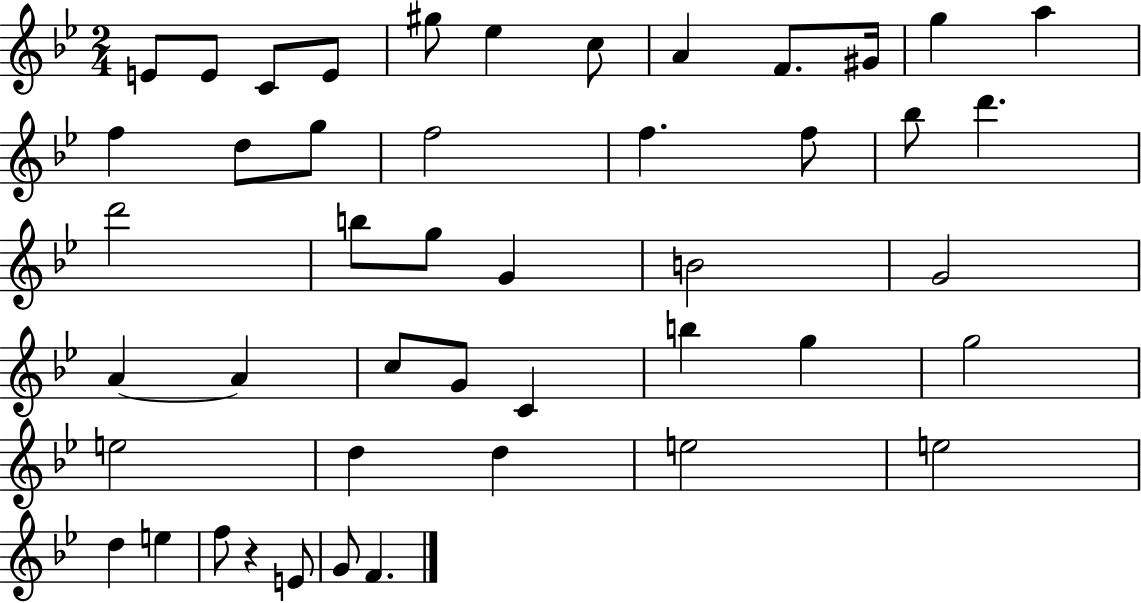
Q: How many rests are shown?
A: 1